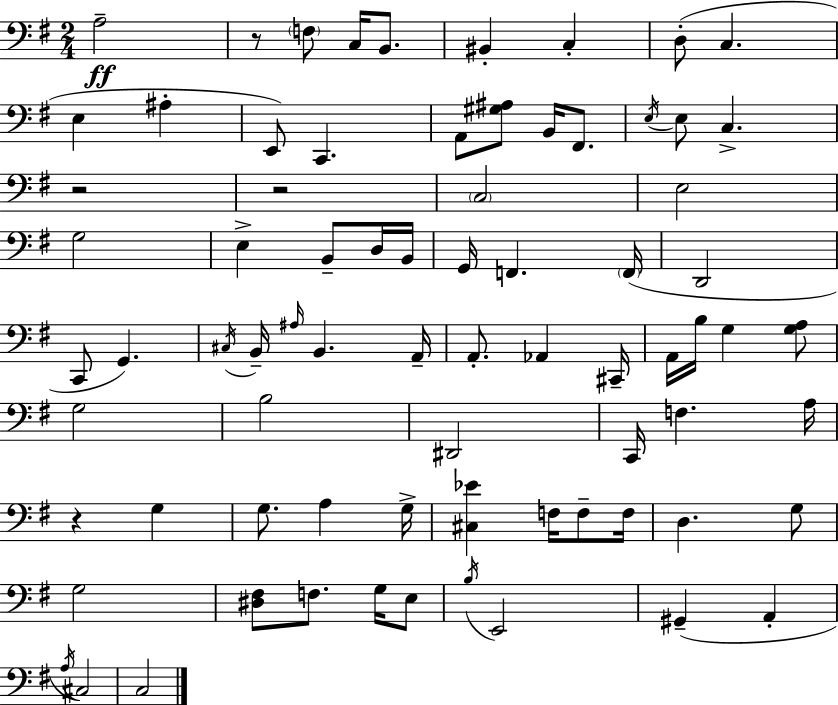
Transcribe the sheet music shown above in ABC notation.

X:1
T:
M:2/4
L:1/8
K:Em clef=bass
!ff!!tenuto!A,4 | z =F, C,/2 B,,3/2 | .^B,,2 .C,2 | (.D, C,3 |
E,2 .^A,2 | E,,) C,,3 | A,, [^G,^A,] B,,/2 F,,3/2 | {/E,/2} E, !accent!C,3 |
z4 | z4 | C,4 | E,4 |
G,4 | !accent!E,2 !tenuto!B,, D,/2 B,,/2 | G,,/2 =F,,3 (=F,,/2 | D,,4 |
C,, G,,3) | {/^C,/2} !tenuto!B,,/2 {^A,/2} B,,3 !tenuto!=A,,/2 | .A,,3/2 _A,,2 !tenuto!^C,,/2 | A,,/2 B,/2 G,2 [G,A,] |
G,4 | B,4 | ^D,,4 | C,,/2 =F,3 A,/2 |
z2 G,2 | G,3/2 A,2 !accent!G,/2 | [^C,_E]2 =F,/2 !tenuto!=F, =F,/2 | D,3 G, |
G,4 | [^D,F,] =F,3/2 G,/2 E, | {/B,/2} E,,4 | (!tenuto!^G,,2 .A,,2 |
{/A,/2} ^C,4) | C,4 |]